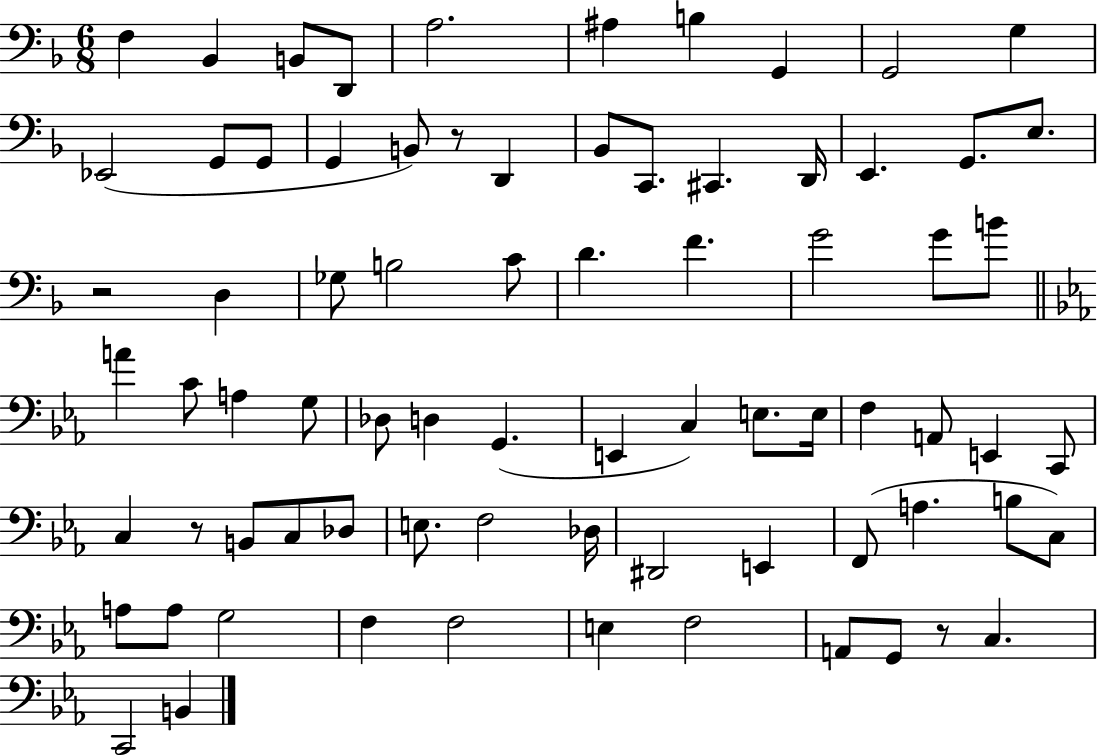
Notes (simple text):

F3/q Bb2/q B2/e D2/e A3/h. A#3/q B3/q G2/q G2/h G3/q Eb2/h G2/e G2/e G2/q B2/e R/e D2/q Bb2/e C2/e. C#2/q. D2/s E2/q. G2/e. E3/e. R/h D3/q Gb3/e B3/h C4/e D4/q. F4/q. G4/h G4/e B4/e A4/q C4/e A3/q G3/e Db3/e D3/q G2/q. E2/q C3/q E3/e. E3/s F3/q A2/e E2/q C2/e C3/q R/e B2/e C3/e Db3/e E3/e. F3/h Db3/s D#2/h E2/q F2/e A3/q. B3/e C3/e A3/e A3/e G3/h F3/q F3/h E3/q F3/h A2/e G2/e R/e C3/q. C2/h B2/q